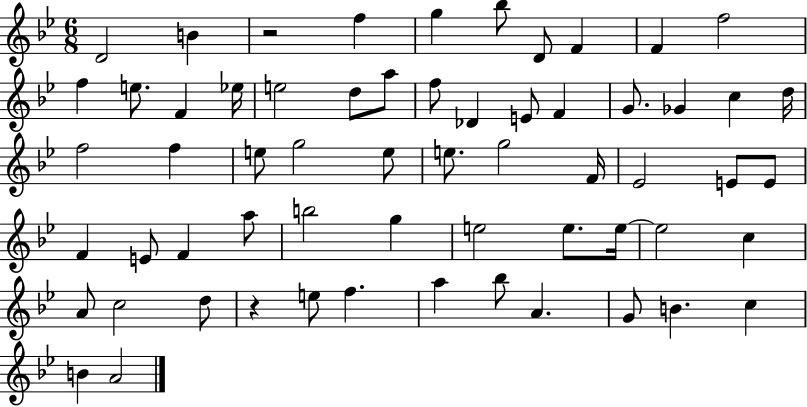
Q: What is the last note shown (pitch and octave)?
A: A4